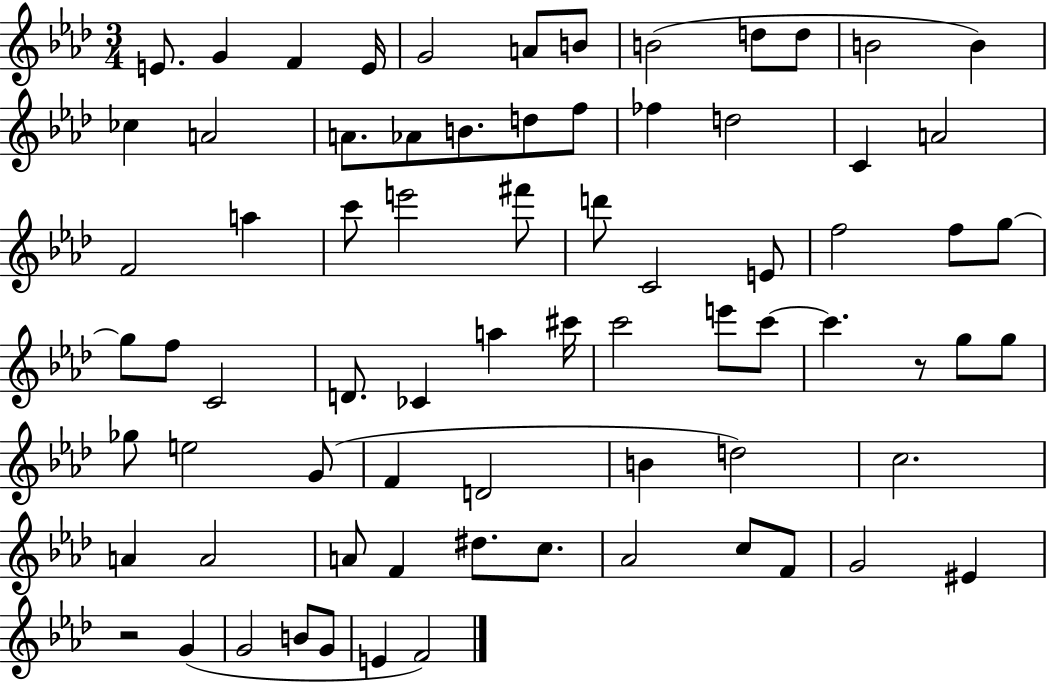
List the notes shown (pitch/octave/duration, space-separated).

E4/e. G4/q F4/q E4/s G4/h A4/e B4/e B4/h D5/e D5/e B4/h B4/q Cb5/q A4/h A4/e. Ab4/e B4/e. D5/e F5/e Fb5/q D5/h C4/q A4/h F4/h A5/q C6/e E6/h F#6/e D6/e C4/h E4/e F5/h F5/e G5/e G5/e F5/e C4/h D4/e. Cb4/q A5/q C#6/s C6/h E6/e C6/e C6/q. R/e G5/e G5/e Gb5/e E5/h G4/e F4/q D4/h B4/q D5/h C5/h. A4/q A4/h A4/e F4/q D#5/e. C5/e. Ab4/h C5/e F4/e G4/h E#4/q R/h G4/q G4/h B4/e G4/e E4/q F4/h